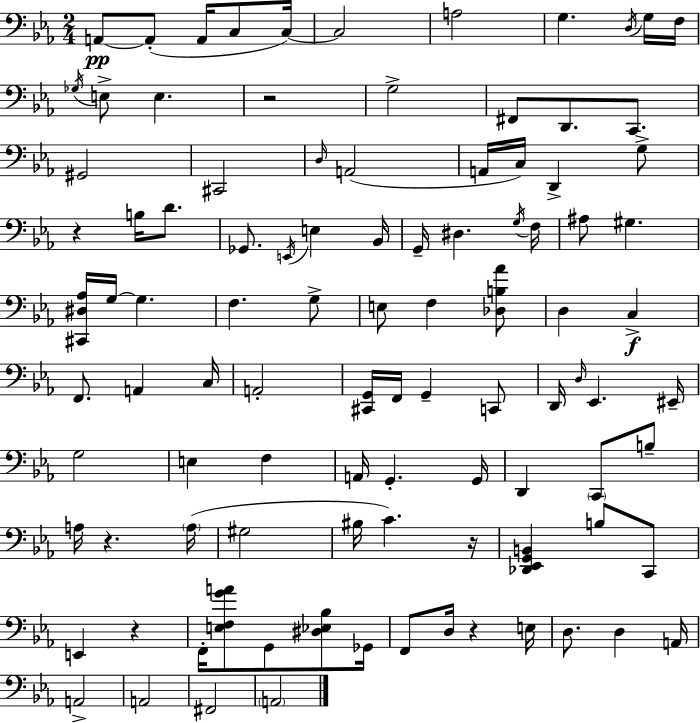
{
  \clef bass
  \numericTimeSignature
  \time 2/4
  \key ees \major
  a,8~\pp a,8-.( a,16 c8 c16~) | c2 | a2 | g4. \acciaccatura { d16 } g16 f16 | \break \acciaccatura { ges16 } e8-> e4. | r2 | g2-> | fis,8 d,8. c,8. | \break gis,2 | cis,2 | \grace { d16 }( a,2 | a,16 c16) d,4-> g8-> | \break r4 b16 d'8. | ges,8. \acciaccatura { e,16 } e4 bes,16 | g,16-- dis4. \acciaccatura { g16 } f16 | ais8 gis4. | \break <cis, dis aes>16 g16~ g4. | f4. g8-> | e8 f4 <des b aes'>8 | d4 c4->\f | \break f,8. a,4 c16 | a,2-. | <cis, g,>16 f,16 g,4-- c,8 | d,16 \grace { d16 } ees,4. eis,16-- | \break g2 | e4 f4 | a,16 g,4.-. g,16 | d,4 \parenthesize c,8 b8-- | \break a16 r4. \parenthesize a16( | gis2 | bis16 c'4.) r16 | <des, ees, g, b,>4 b8 c,8 | \break e,4 r4 | f,16-. <e f g' a'>8 g,8 <dis ees bes>8 ges,16 | f,8 d16 r4 e16 | d8. d4 a,16 | \break a,2-> | a,2 | fis,2 | \parenthesize a,2 | \break \bar "|."
}